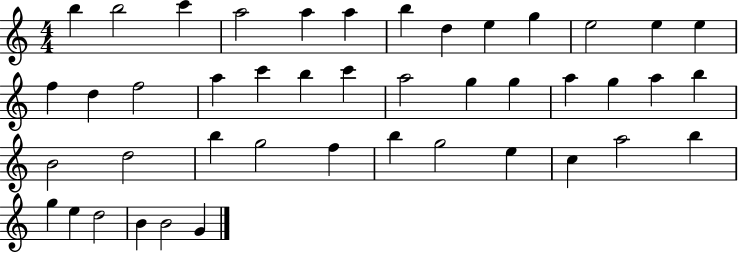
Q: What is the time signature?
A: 4/4